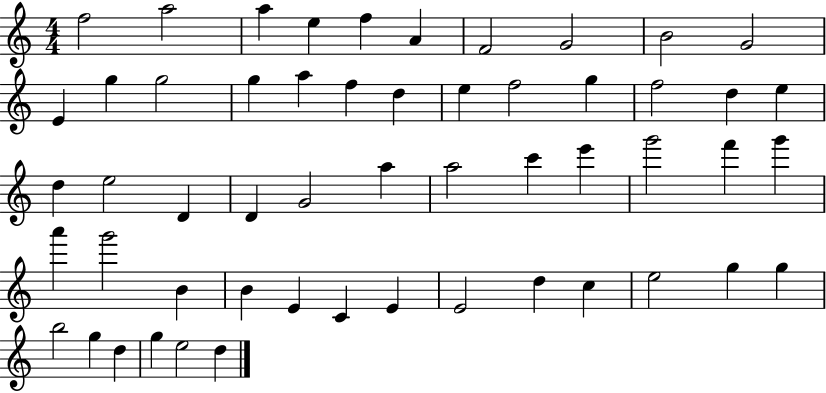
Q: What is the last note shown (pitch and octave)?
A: D5